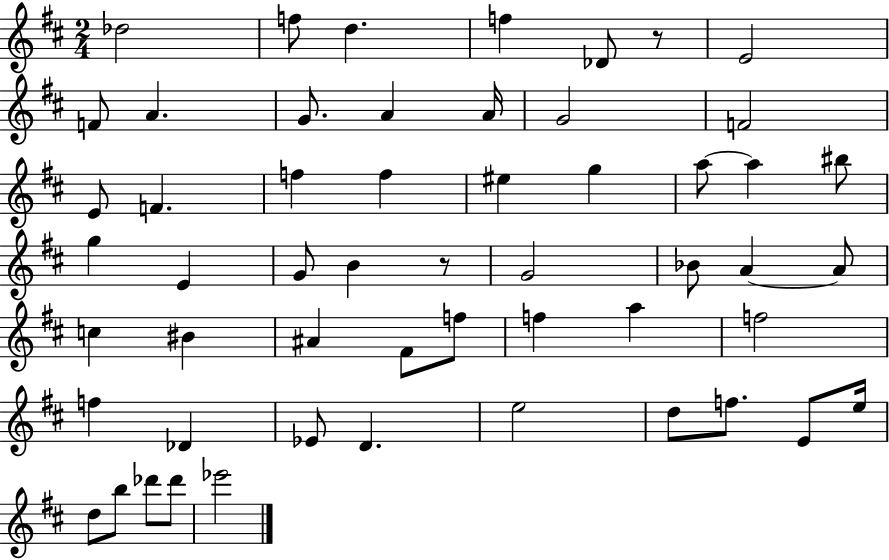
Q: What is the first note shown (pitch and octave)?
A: Db5